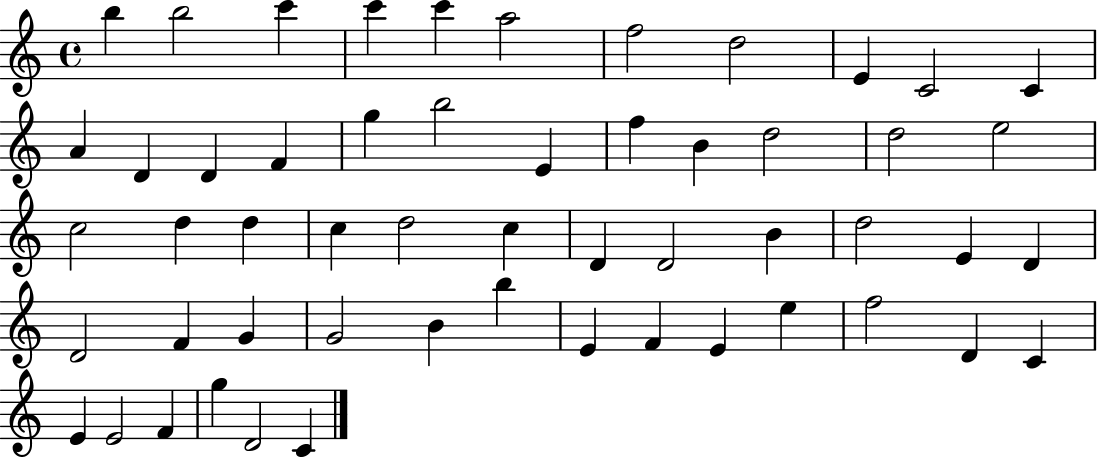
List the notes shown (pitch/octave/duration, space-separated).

B5/q B5/h C6/q C6/q C6/q A5/h F5/h D5/h E4/q C4/h C4/q A4/q D4/q D4/q F4/q G5/q B5/h E4/q F5/q B4/q D5/h D5/h E5/h C5/h D5/q D5/q C5/q D5/h C5/q D4/q D4/h B4/q D5/h E4/q D4/q D4/h F4/q G4/q G4/h B4/q B5/q E4/q F4/q E4/q E5/q F5/h D4/q C4/q E4/q E4/h F4/q G5/q D4/h C4/q